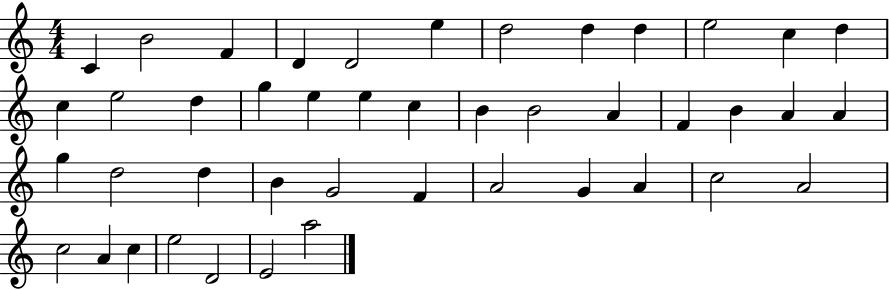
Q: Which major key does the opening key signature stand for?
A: C major